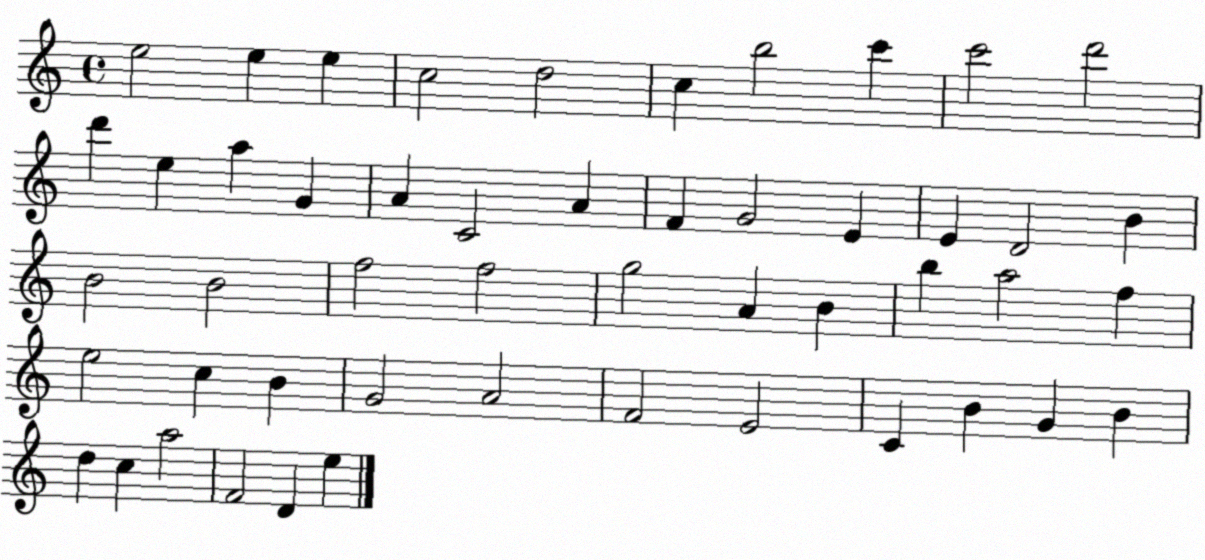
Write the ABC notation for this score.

X:1
T:
M:C
L:1/8
K:C
e4 e2 e2 | c4 d4 | c2 b4 c'2 | c'4 d'4 |
d'2 e2 a2 G2 | A2 C4 A2 | F2 G4 E2 | E2 D4 B2 |
B4 B4 | f4 f4 | g4 A2 B2 | b2 a4 f2 |
e4 c2 B2 | G4 A4 | F4 E4 | C2 B2 G2 B2 |
d2 c2 a4 | F4 D2 e2 |]